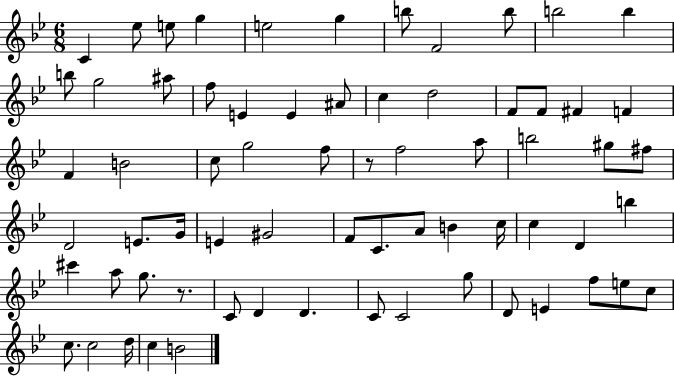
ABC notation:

X:1
T:
M:6/8
L:1/8
K:Bb
C2 e =e g2 | =e4 g2 | =b F4 =b | =b4 =b2 |
=b g4 ^a | f =E2 =E2 ^A | c2 d4 | F F ^F2 =F2 |
F2 =B4 | c g4 f | z f4 a | =b4 ^g ^f |
D4 =E3/2 G/2 | =E2 ^G4 | F C3/2 A =B2 c/2 | c2 D2 =b2 |
^c'2 a g3/2 z3/2 | C D2 D3 | C C4 g | D =E2 f =e c |
c3/2 c4 d/2 | c2 =B4 |]